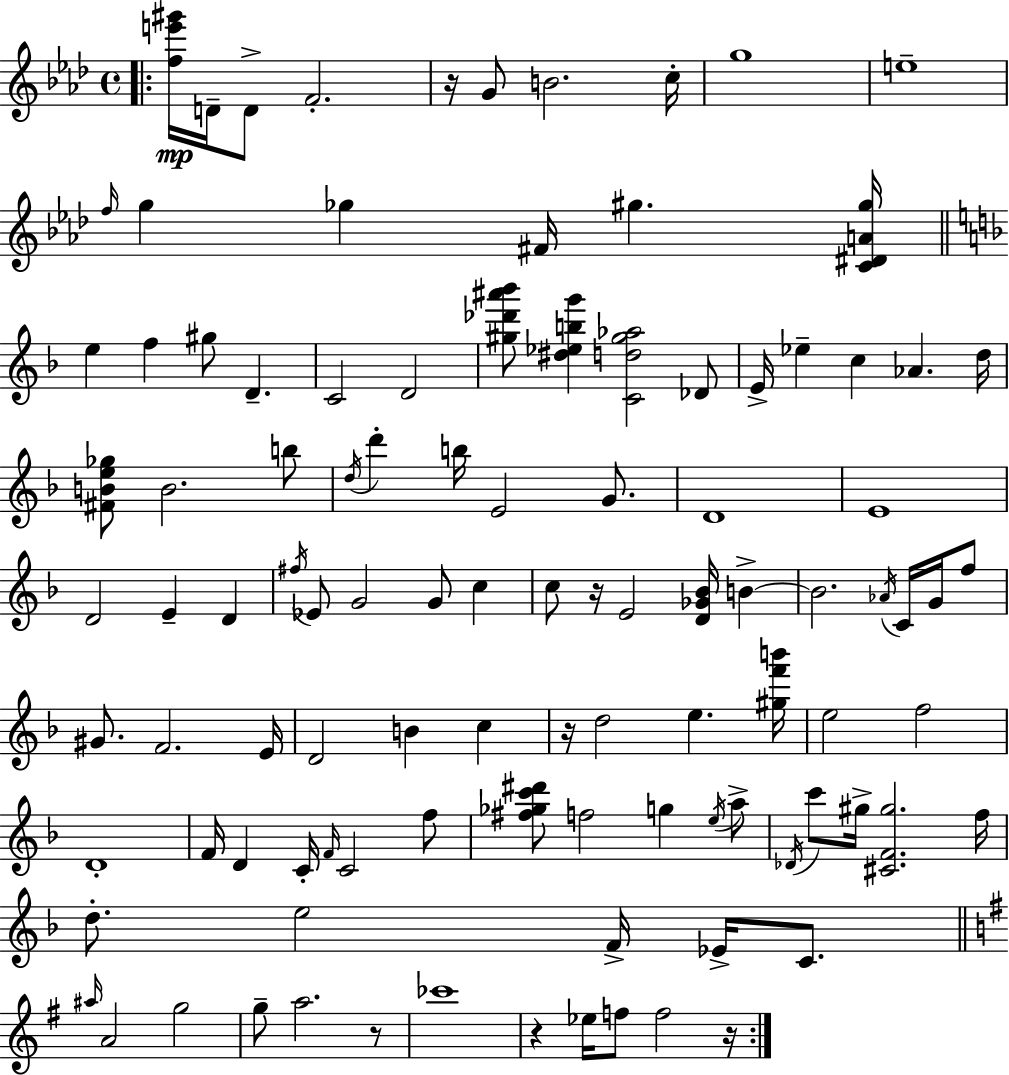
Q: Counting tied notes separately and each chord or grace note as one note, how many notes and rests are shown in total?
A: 105